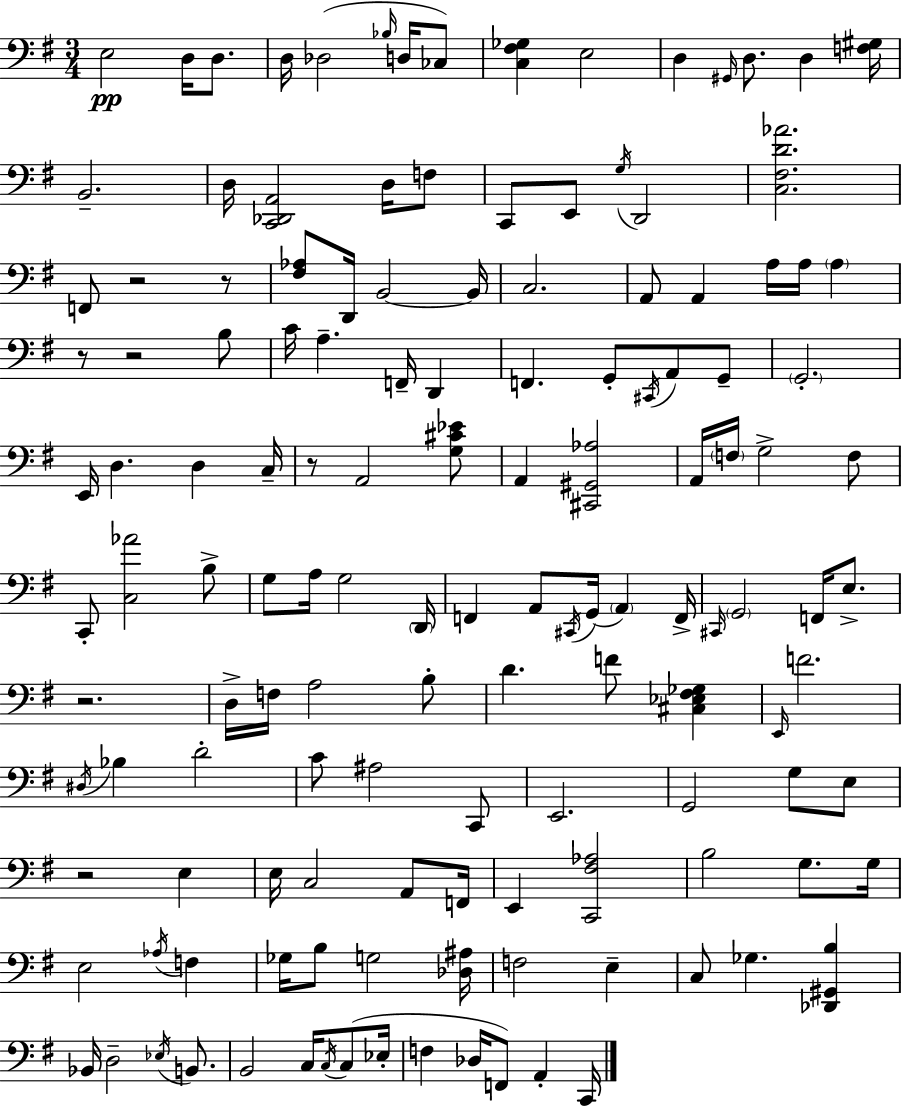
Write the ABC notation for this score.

X:1
T:
M:3/4
L:1/8
K:Em clef=bass
!pp!E,4 D,/2 D,3/2 | D,/2 (_D,4 {_B,/2} =D,/2 _C,) | [C,F,_G,]2 E,4 | D,2 {^G,,/2} D,3/2 D,2 [=F,^G,]/2 |
!tenuto!B,,6 | D,/2 [C,,_D,,A,,]4 =D,/2 =F, | C,, E,, {/G,/2} D,,4 | [C,F,D_A]6 |
=F,, z4 z | [F,_A,] D,,/2 B,,4- B,,/2 | C,6 | A,, A,,2 A,/2 A,/2 A,2 |
z z4 B, | C/2 !tenuto!A,3 !tenuto!=F,,/2 D,,2 | =F,,3 .G,, {/^C,,/2} A,, !tenuto!G,, | .G,,6 |
E,,/2 D,3 D,2 !tenuto!C,/2 | z A,,4 [G,^C_E] | A,,2 [^C,,^G,,_A,]4 | A,,/2 =F,/2 !accent!G,4 =F, |
.C,, [C,_A]4 !accent!B, | G, A,/2 G,4 D,,/2 | =F,,2 A,, {/^C,,/2} (G,,/2 A,,2) !accent!=F,,/2 | {^C,,/2} G,,4 =F,,/2 !accent!E,3/2 |
z6 | !accent!D,/2 =F,/2 A,4 .B, | D3 =F [^C,_E,^F,_G,]2 | {E,,/2} =F6 |
{/^D,/2} _B,2 .=D4 | C ^A,4 C,, | E,,6 | G,,4 G, E, |
z4 E,2 | E,/2 C,4 A,, =F,,/2 | E,,2 [C,,F,_A,]4 | B,4 G,3/2 G,/2 |
E,4 {/_A,/2} =F,2 | _G,/2 B, =G,4 [_D,^A,]/2 | =F,4 !tenuto!E,2 | C, _G,3 [_D,,^G,,B,]2 |
_B,,/2 !tenuto!D,4 {/_E,/2} =B,,3/2 | B,,4 C,/2 {/C,/2} (C, ._E,/2 | =F,2 _D,/2 =F,,) .A,,2 C,,/2 |]